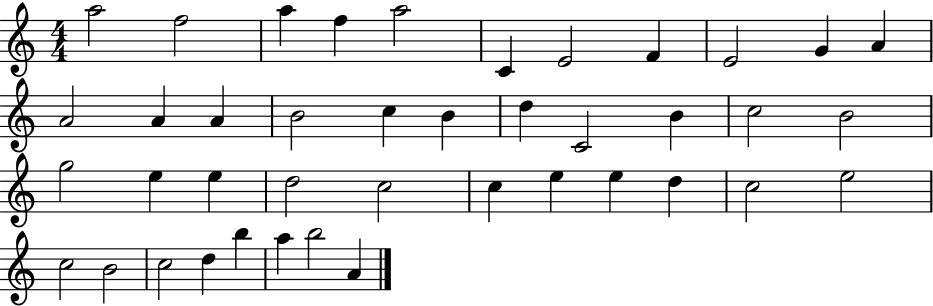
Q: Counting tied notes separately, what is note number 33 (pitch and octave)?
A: E5